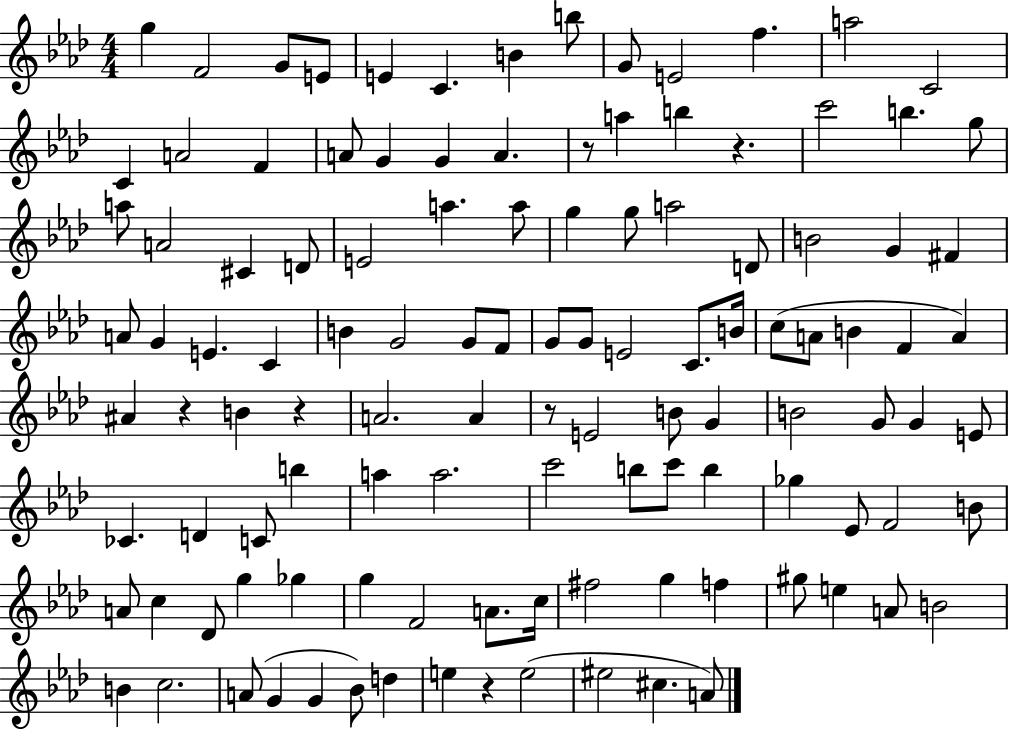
{
  \clef treble
  \numericTimeSignature
  \time 4/4
  \key aes \major
  g''4 f'2 g'8 e'8 | e'4 c'4. b'4 b''8 | g'8 e'2 f''4. | a''2 c'2 | \break c'4 a'2 f'4 | a'8 g'4 g'4 a'4. | r8 a''4 b''4 r4. | c'''2 b''4. g''8 | \break a''8 a'2 cis'4 d'8 | e'2 a''4. a''8 | g''4 g''8 a''2 d'8 | b'2 g'4 fis'4 | \break a'8 g'4 e'4. c'4 | b'4 g'2 g'8 f'8 | g'8 g'8 e'2 c'8. b'16 | c''8( a'8 b'4 f'4 a'4) | \break ais'4 r4 b'4 r4 | a'2. a'4 | r8 e'2 b'8 g'4 | b'2 g'8 g'4 e'8 | \break ces'4. d'4 c'8 b''4 | a''4 a''2. | c'''2 b''8 c'''8 b''4 | ges''4 ees'8 f'2 b'8 | \break a'8 c''4 des'8 g''4 ges''4 | g''4 f'2 a'8. c''16 | fis''2 g''4 f''4 | gis''8 e''4 a'8 b'2 | \break b'4 c''2. | a'8( g'4 g'4 bes'8) d''4 | e''4 r4 e''2( | eis''2 cis''4. a'8) | \break \bar "|."
}